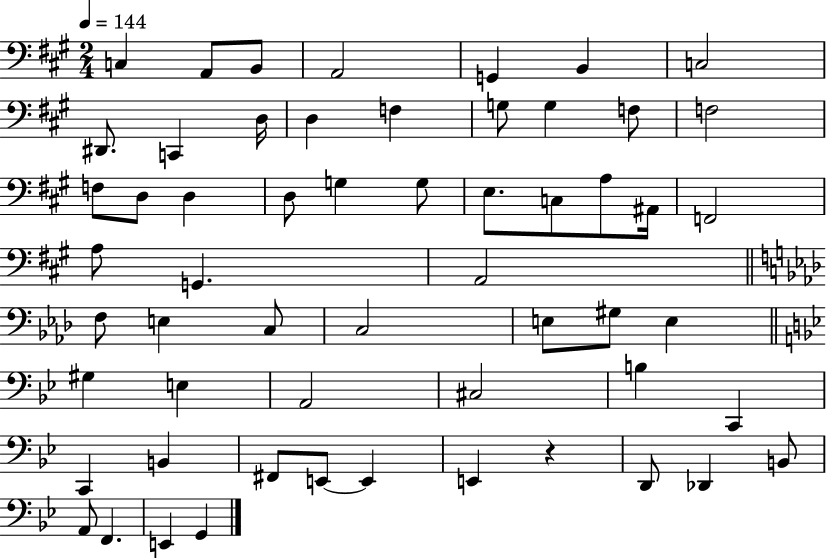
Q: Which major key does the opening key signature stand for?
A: A major